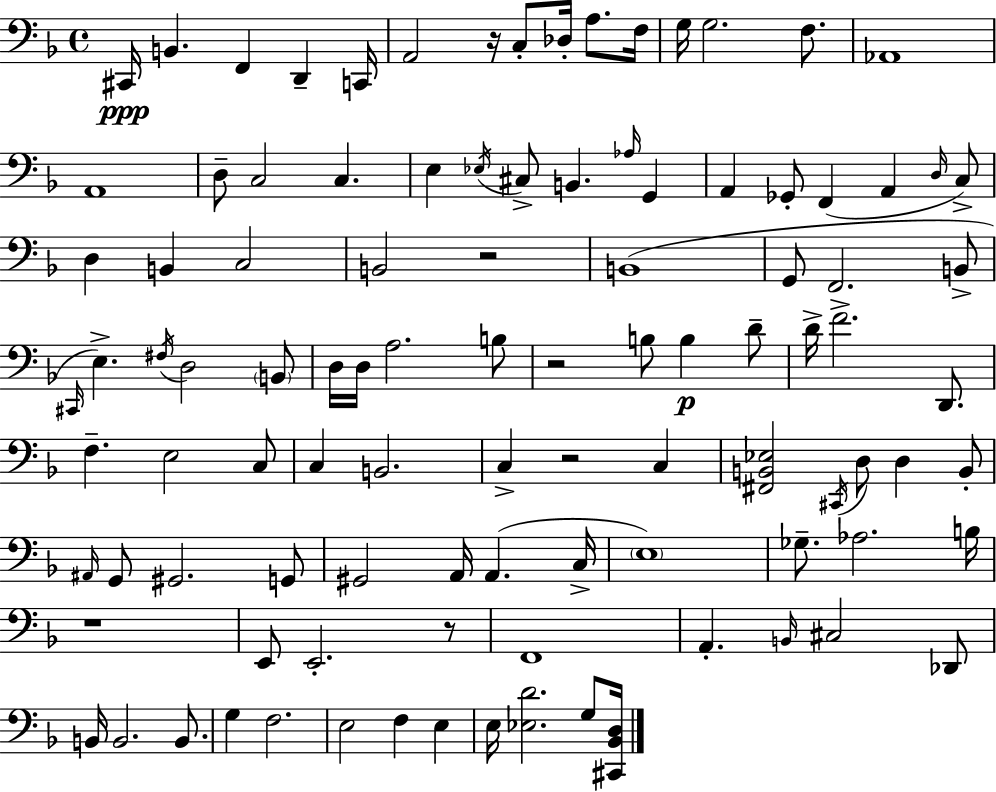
C#2/s B2/q. F2/q D2/q C2/s A2/h R/s C3/e Db3/s A3/e. F3/s G3/s G3/h. F3/e. Ab2/w A2/w D3/e C3/h C3/q. E3/q {Eb3/s} C#3/e B2/q. {Ab3/s} G2/q A2/q Gb2/e F2/q A2/q {D3/s} C3/e D3/q B2/q C3/h B2/h R/h B2/w G2/e F2/h. B2/e {C#2/s} E3/q. {F#3/s} D3/h B2/e D3/s D3/s A3/h. B3/e R/h B3/e B3/q D4/e D4/s F4/h. D2/e. F3/q. E3/h C3/e C3/q B2/h. C3/q R/h C3/q [F#2,B2,Eb3]/h {C#2/s} D3/e D3/q B2/e {A#2/s} G2/e G#2/h. G2/e G#2/h A2/s A2/q. C3/s E3/w Gb3/e. Ab3/h. B3/s R/w E2/e E2/h. R/e F2/w A2/q. {B2/s} C#3/h Db2/e B2/s B2/h. B2/e. G3/q F3/h. E3/h F3/q E3/q E3/s [Eb3,D4]/h. G3/e [C#2,Bb2,D3]/s